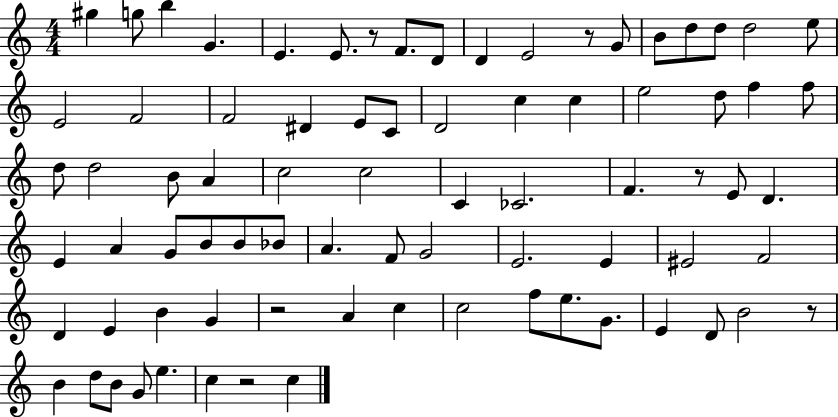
X:1
T:
M:4/4
L:1/8
K:C
^g2 =g b2 =G3 | E3 E3/2 z F3/2 D | D2 E4 z G | B d d d4 e |
E4 F4 | F4 ^D2 E C | D4 c2 c2 | e4 d f2 f |
d d4 B A2 | c4 c4 | C2 _C6 | F3 z E D3 |
E2 A2 G B B _B | A3 F G4 | E6 E2 | ^E4 F4 |
D2 E2 B2 G2 | z4 A2 c2 | c4 f e3/2 G3/2 | E2 D B4 z |
B2 d B G e3 | c2 z4 c2 |]